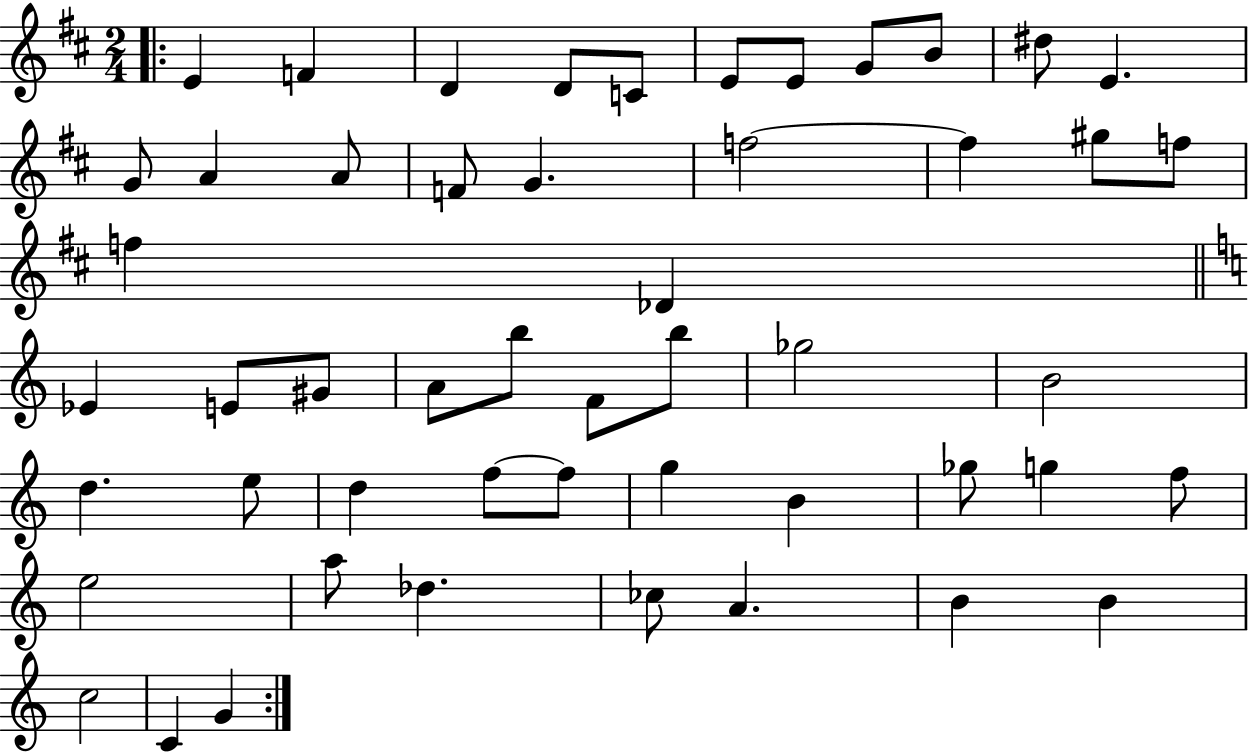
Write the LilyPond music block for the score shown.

{
  \clef treble
  \numericTimeSignature
  \time 2/4
  \key d \major
  \repeat volta 2 { \bar ".|:" e'4 f'4 | d'4 d'8 c'8 | e'8 e'8 g'8 b'8 | dis''8 e'4. | \break g'8 a'4 a'8 | f'8 g'4. | f''2~ | f''4 gis''8 f''8 | \break f''4 des'4 | \bar "||" \break \key c \major ees'4 e'8 gis'8 | a'8 b''8 f'8 b''8 | ges''2 | b'2 | \break d''4. e''8 | d''4 f''8~ f''8 | g''4 b'4 | ges''8 g''4 f''8 | \break e''2 | a''8 des''4. | ces''8 a'4. | b'4 b'4 | \break c''2 | c'4 g'4 | }
}